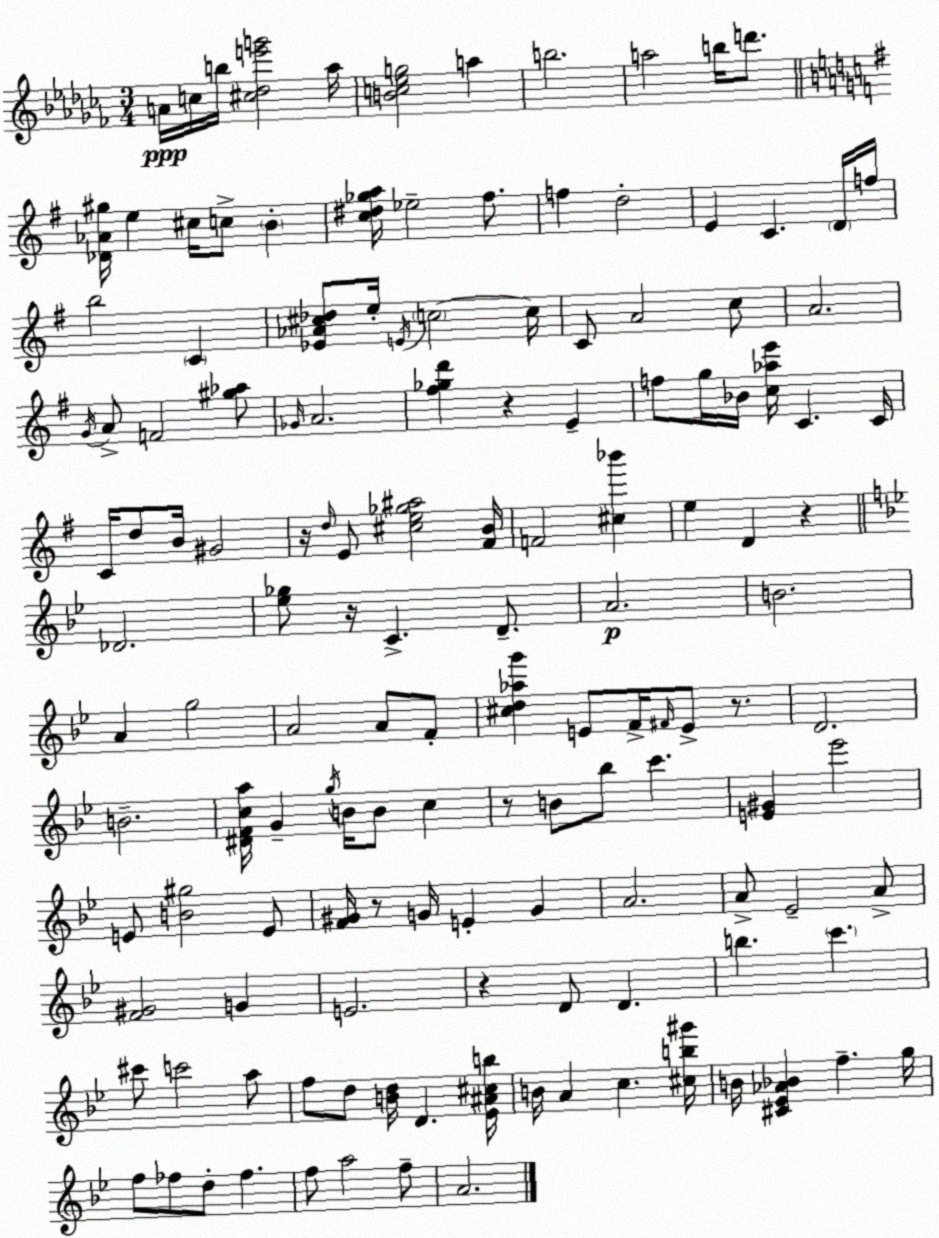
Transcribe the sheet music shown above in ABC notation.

X:1
T:
M:3/4
L:1/8
K:Abm
!ppp!=A/2 =c/2 =b/2 [^cd=e'=g']4 _a/2 | [=B=ce=g]4 =a2 | =b6 | =a4 =b/2 =d'3/2 ||
K:G
[_D_A^g]/2 e2 ^c/2 !accent!=c .B2 | [c^d_ga]/2 !tenuto!_e4 f3/2 | =f2 .d4 | E2 C3 D/2 =f/2 |
b4 C2 | [_E_A^c_d] .=e/2 {/=E/2} =c4- =c/2 | C A4 c | A6 |
{/G/2} !accent!A =F4 [^g_a] | {_G/2} A6 | [f_gd']2 z2 !tenuto!E2 | =f g/2 _B/2 [c_ae']/2 C3 C/2 |
C/2 d B/2 ^G4 | z/2 {d/2} E [^ce_g^a]4 [FB]/2 | =F4 [^c_b']2 | e2 D2 z2 ||
K:Gm
_D6 | [e_g] z/2 !accent!C3 !tenuto!D3/2 | !p!A6 | =B6 |
A2 g4 | A4 A .F | [^cd_ag']2 =E !accent!F/2 {^F/2} !accent!=E z3/2 | D6 |
!tenuto!=B6 | [^DFca]/2 !tenuto!G2 {/g/2} =B/2 =B c2 | z =B _b c'3 | [=E^G]2 _e'4 |
=E [=B^g]4 =E | [F^G]/2 z =G/2 .=E2 =G2 | A6 | !accent!A !tenuto!E4 !accent!A |
[F^G]4 =G2 | =E6 | z2 D D3 | =b3 c'3 |
^c' =c'4 a | f d [=Bd]/2 D3 [E^A^c=b]/2 | =B/2 A2 c3 [^c=b^g']/2 | =B/2 [^CE_A_B]2 !tenuto!f3 g/2 |
f _f .d _f3 | f a4 !tenuto!f | A6 |]